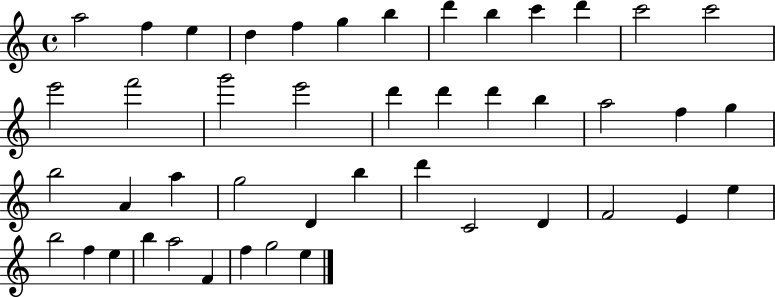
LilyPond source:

{
  \clef treble
  \time 4/4
  \defaultTimeSignature
  \key c \major
  a''2 f''4 e''4 | d''4 f''4 g''4 b''4 | d'''4 b''4 c'''4 d'''4 | c'''2 c'''2 | \break e'''2 f'''2 | g'''2 e'''2 | d'''4 d'''4 d'''4 b''4 | a''2 f''4 g''4 | \break b''2 a'4 a''4 | g''2 d'4 b''4 | d'''4 c'2 d'4 | f'2 e'4 e''4 | \break b''2 f''4 e''4 | b''4 a''2 f'4 | f''4 g''2 e''4 | \bar "|."
}